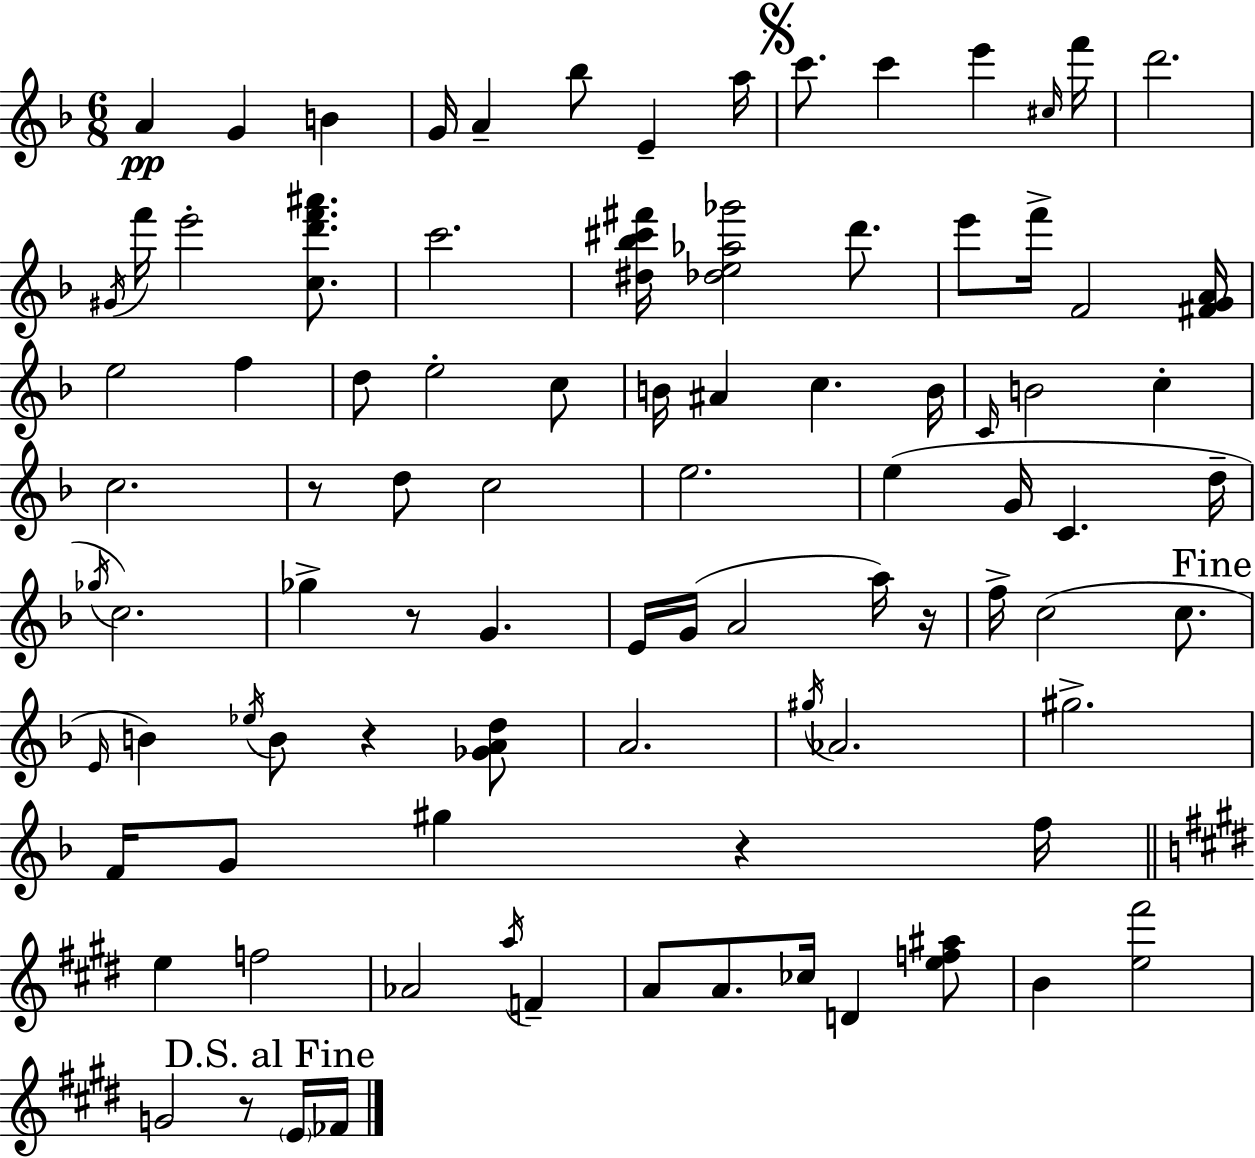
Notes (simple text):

A4/q G4/q B4/q G4/s A4/q Bb5/e E4/q A5/s C6/e. C6/q E6/q {C#5/s} F6/s D6/h. {G#4/s} F6/s E6/h [C5,D6,F6,A#6]/e. C6/h. [D#5,Bb5,C#6,F#6]/s [Db5,E5,Ab5,Gb6]/h D6/e. E6/e F6/s F4/h [F#4,G4,A4]/s E5/h F5/q D5/e E5/h C5/e B4/s A#4/q C5/q. B4/s {C4/s} B4/h C5/q C5/h. R/e D5/e C5/h E5/h. E5/q G4/s C4/q. D5/s {Gb5/s} C5/h. Gb5/q R/e G4/q. E4/s G4/s A4/h A5/s R/s F5/s C5/h C5/e. {E4/s} B4/q {Eb5/s} B4/e R/q [Gb4,A4,D5]/e A4/h. {G#5/s} Ab4/h. G#5/h. F4/s G4/e G#5/q R/q F5/s E5/q F5/h Ab4/h {A5/s} F4/q A4/e A4/e. Cb5/s D4/q [E5,F5,A#5]/e B4/q [E5,F#6]/h G4/h R/e E4/s Fb4/s